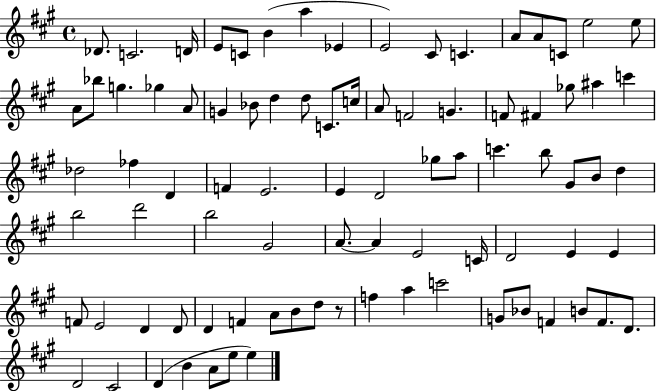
X:1
T:
M:C
L:1/8
K:A
_D3/2 =C6 =D/2 | E =C (B2 a2 _E2 | E4) C =C3 | A A =C e4 e |
A _b =g3 _g2 A | =G2 _B d2 d =C3/2 =c/2 | A =F4 =G3 | =F ^F2 _g ^a2 =c'2 |
_d4 _f2 =D2 | =F2 E6 | E2 D4 _g a | =c'3 b G B d2 |
b4 d'4 | b4 G4 | A3/2- A2 E4 =C/2 | D4 E2 E2 |
=F E4 D2 D | D2 =F2 A B d z | =f2 a2 =c'4 | =G _B =F2 =B =F3/2 D3/2 |
D4 C4 | (D2 B2 A e e2) |]